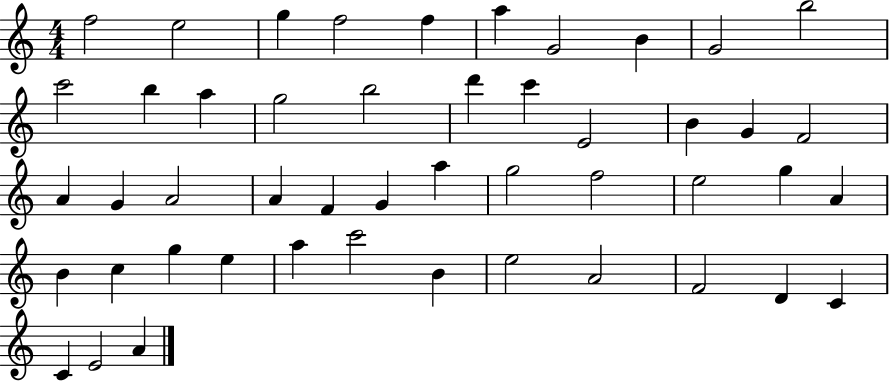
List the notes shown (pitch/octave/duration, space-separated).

F5/h E5/h G5/q F5/h F5/q A5/q G4/h B4/q G4/h B5/h C6/h B5/q A5/q G5/h B5/h D6/q C6/q E4/h B4/q G4/q F4/h A4/q G4/q A4/h A4/q F4/q G4/q A5/q G5/h F5/h E5/h G5/q A4/q B4/q C5/q G5/q E5/q A5/q C6/h B4/q E5/h A4/h F4/h D4/q C4/q C4/q E4/h A4/q